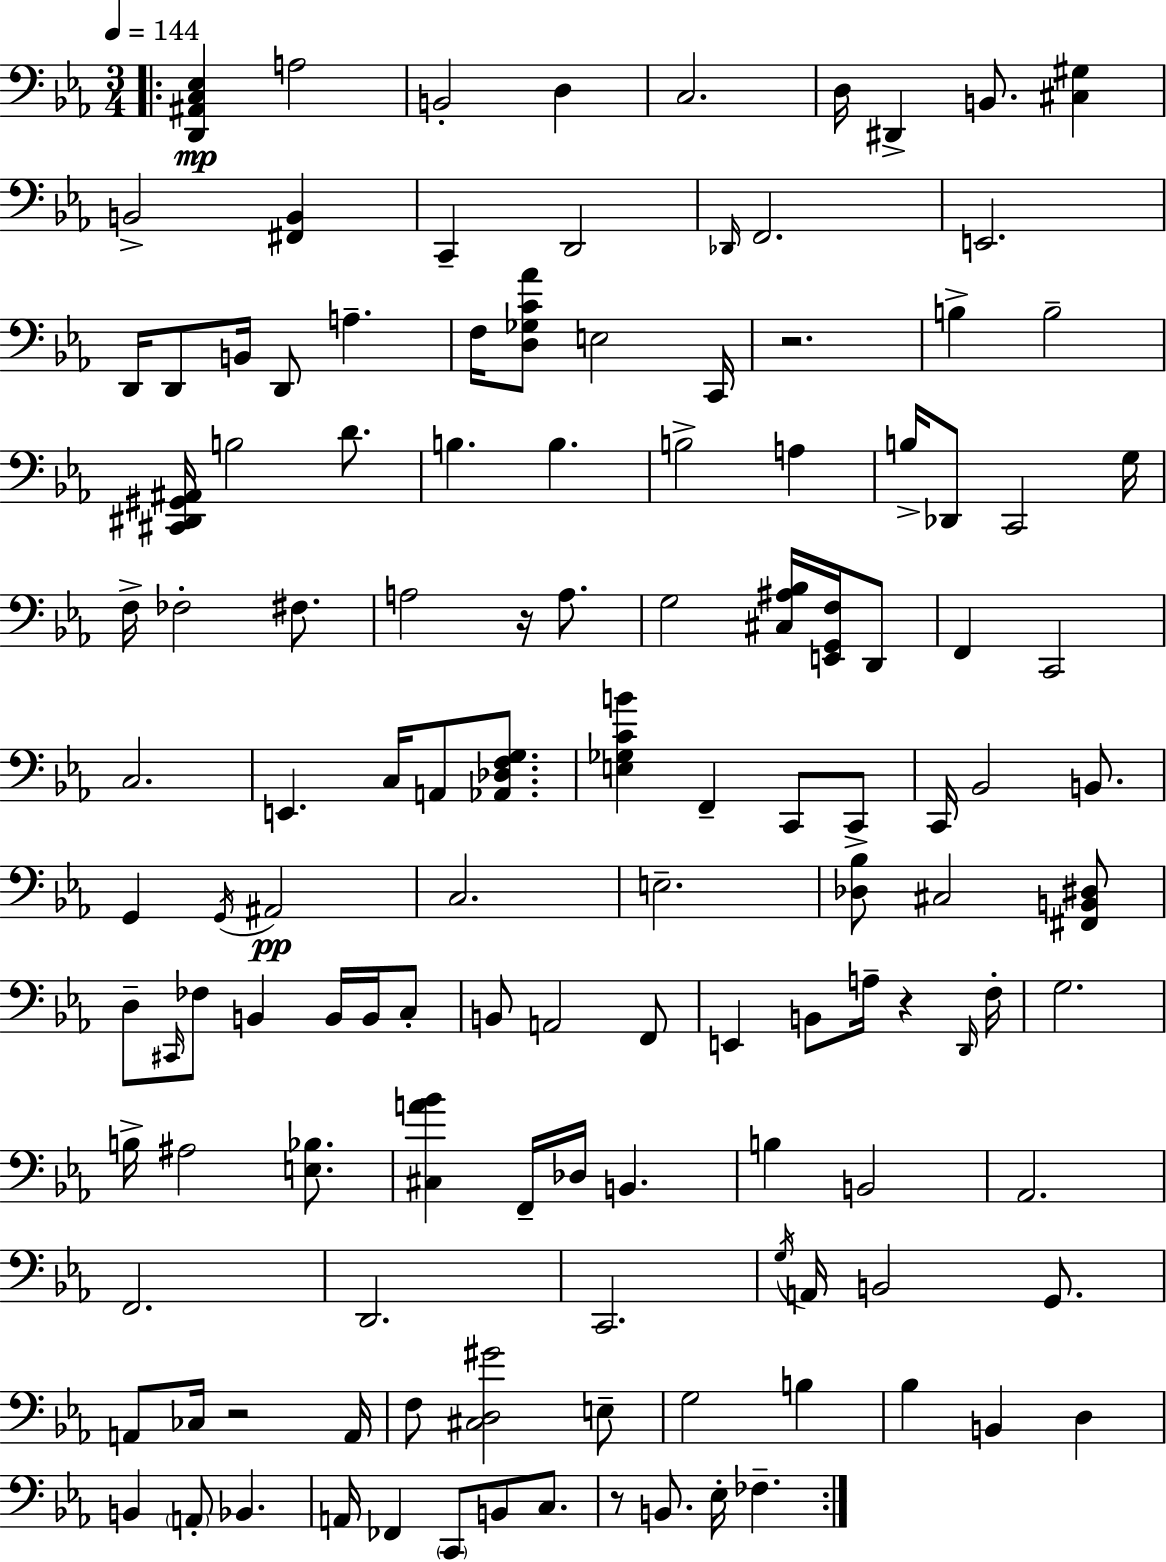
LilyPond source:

{
  \clef bass
  \numericTimeSignature
  \time 3/4
  \key ees \major
  \tempo 4 = 144
  \repeat volta 2 { \bar ".|:" <d, ais, c ees>4\mp a2 | b,2-. d4 | c2. | d16 dis,4-> b,8. <cis gis>4 | \break b,2-> <fis, b,>4 | c,4-- d,2 | \grace { des,16 } f,2. | e,2. | \break d,16 d,8 b,16 d,8 a4.-- | f16 <d ges c' aes'>8 e2 c,16 | r2. | b4-> b2-- | \break <cis, dis, gis, ais,>16 b2 d'8. | b4. b4. | b2-> a4 | b16-> des,8 c,2 g16 | \break f16-> fes2-. fis8. | a2 r16 a8. | g2 <cis ais bes>16 <e, g, f>16 d,8 | f,4 c,2 | \break c2. | e,4. c16 a,8 <aes, des f g>8. | <e ges c' b'>4 f,4-- c,8 c,8-> | c,16 bes,2 b,8. | \break g,4 \acciaccatura { g,16 }\pp ais,2 | c2. | e2.-- | <des bes>8 cis2 <fis, b, dis>8 | \break d8-- \grace { cis,16 } fes8 b,4 b,16 b,16 c8-. | b,8 a,2 f,8 | e,4 b,8 a16-- r4 \grace { d,16 } f16-. | g2. | \break b16-> ais2 <e bes>8. | <cis a' bes'>4 f,16-- des16 b,4. | b4 b,2 | aes,2. | \break f,2. | d,2. | c,2. | \acciaccatura { g16 } a,16 b,2 g,8. | \break a,8 ces16 r2 a,16 | f8 <cis d gis'>2 e8-- | g2 b4 | bes4 b,4 d4 | \break b,4 \parenthesize a,8-. bes,4. | a,16 fes,4 \parenthesize c,8 b,8 c8. | r8 b,8. ees16-. fes4.-- | }
}